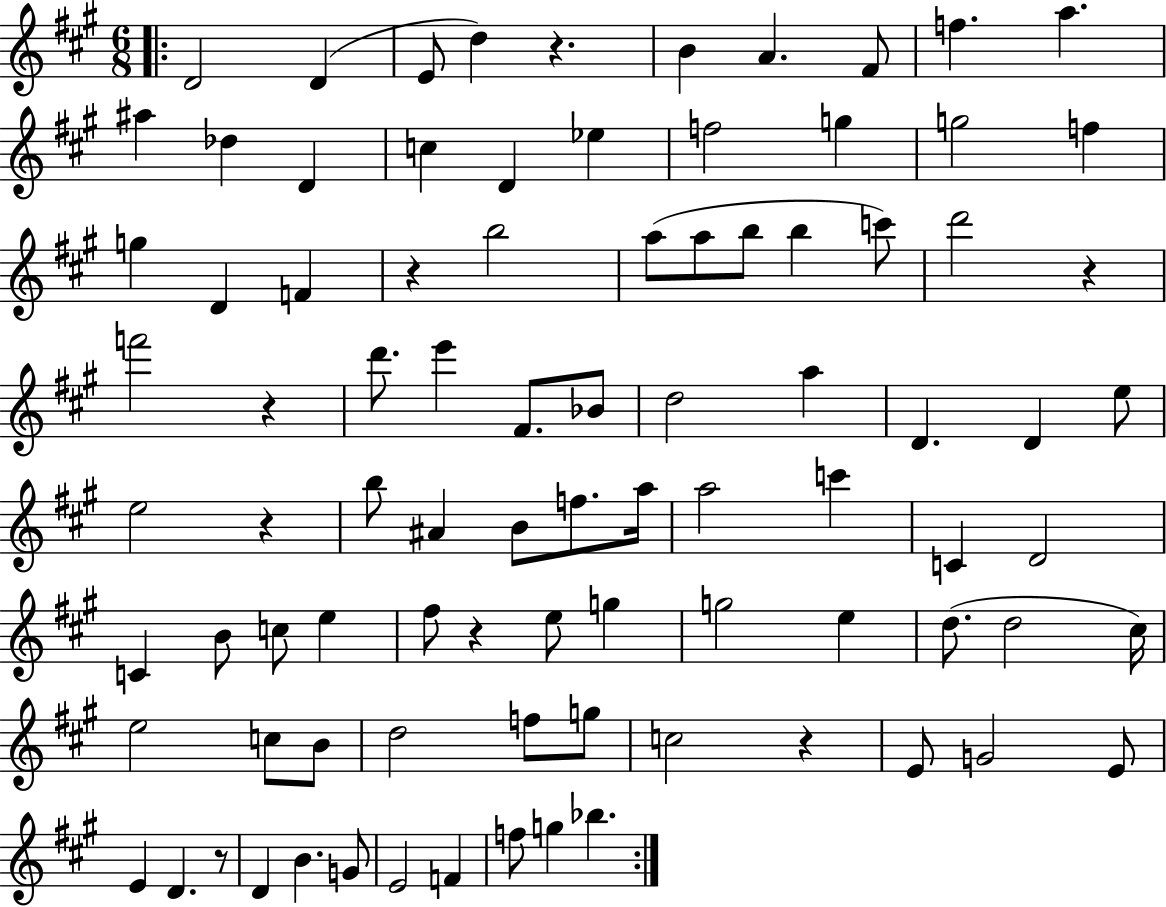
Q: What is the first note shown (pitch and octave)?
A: D4